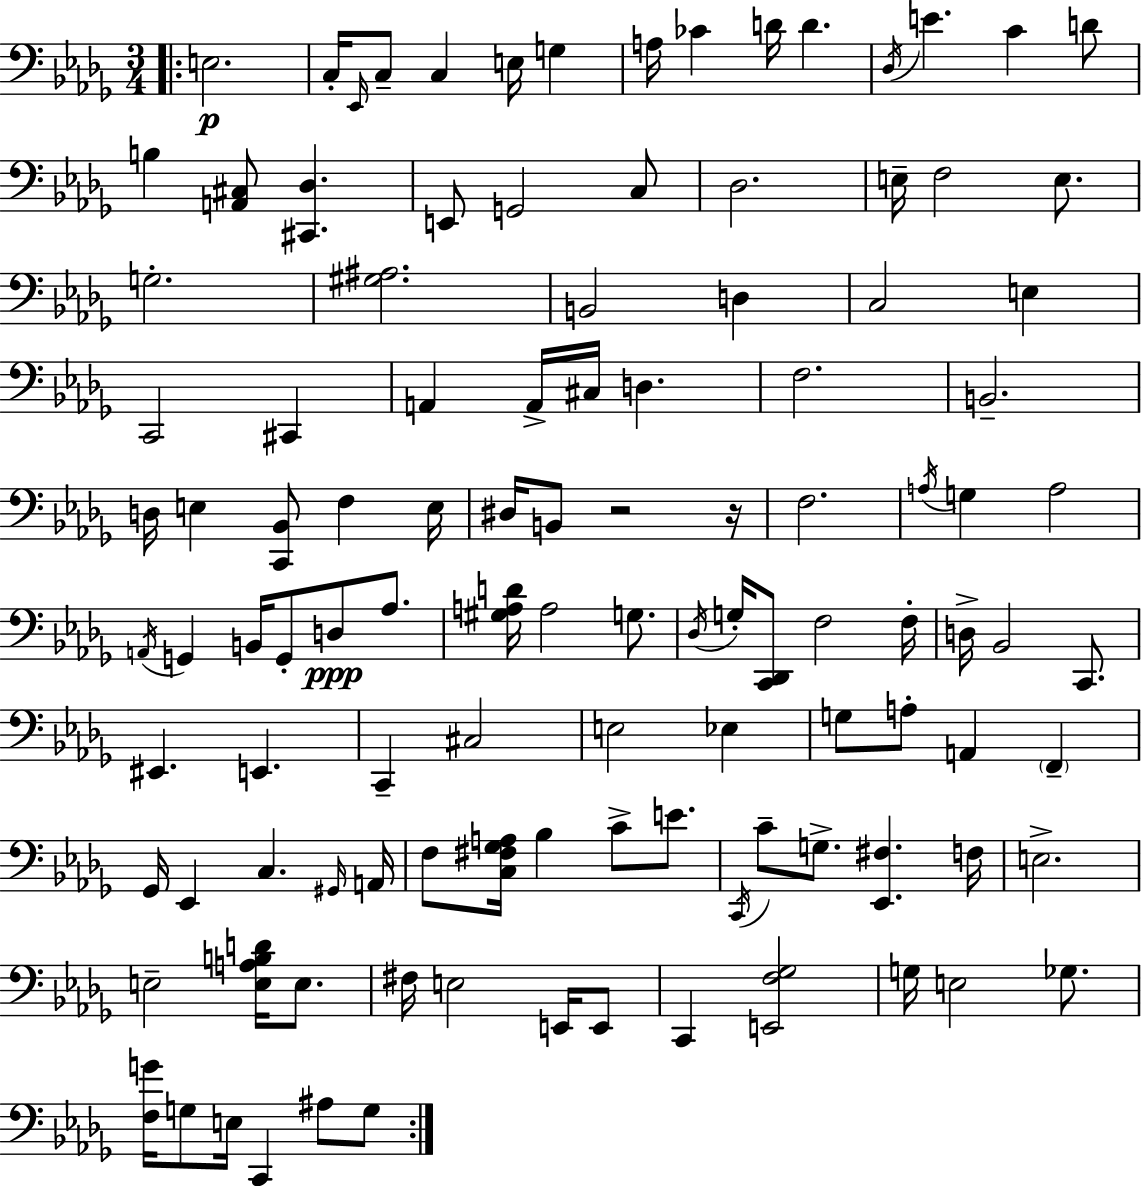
X:1
T:
M:3/4
L:1/8
K:Bbm clef=bass
|: !p!=E,6 | .C,/2 {E,,/2} !tenuto!C, C,2 =E,/2 =G,2 | =A,/2 _C2 =D/2 =D3 | {/D,/2} =E3 C2 =D |
=B,2 [=A,,^C,] [^C,,D,]3 | =E,, =G,,4 C, | D,6 | !tenuto!=E,/2 F,4 =E,3/2 |
.=G,6 | [^G,^A,]6 | =B,,4 =D,2 | C,4 =E,2 |
C,,4 ^C,,2 | =A,,2 !accent!=A,,/2 ^C,/2 =D,3 | F,6 | !tenuto!=B,,6 |
=D,/2 =E,2 [C,,B,,] F,2 =E,/2 | ^D,/2 =B,, z4 z/2 | F,6 | {/=A,/2} =G,2 =A,4 |
{/=A,,/2} =G,,2 =B,,/2 .=G,, !ppp!=D, _A,3/2 | [^G,=A,=D]/2 =A,4 =G,3/2 | {/D,/2} .=G,/2 [C,,D,,] F,4 .F,/2 | !accent!=D,/2 B,,4 C,,3/2 |
^E,,3 =E,,3 | !tenuto!C,,2 ^C,4 | =E,4 _E,2 | =G, .=A, =A,,2 !tenuto!F,,2 |
G,,/2 E,,2 C,3 {^G,,/2} =A,,/2 | F, [C,^F,G,=A,]/2 B,2 !accent!C =E3/2 | {/C,,/2} !tenuto!C !accent!=G,3/2 [E,,^F,]3 =F,/2 | !accent!=E,6 |
!tenuto!=E,4 [=E,=A,=B,=D]/2 =E,3/2 | ^F,/2 =E,4 =E,,/2 =E,, | C,,2 [=E,,F,G,]4 | =G,/2 =E,4 _G,3/2 |
[F,=G]/2 =G, =E,/2 C,,2 ^A, =G, :|